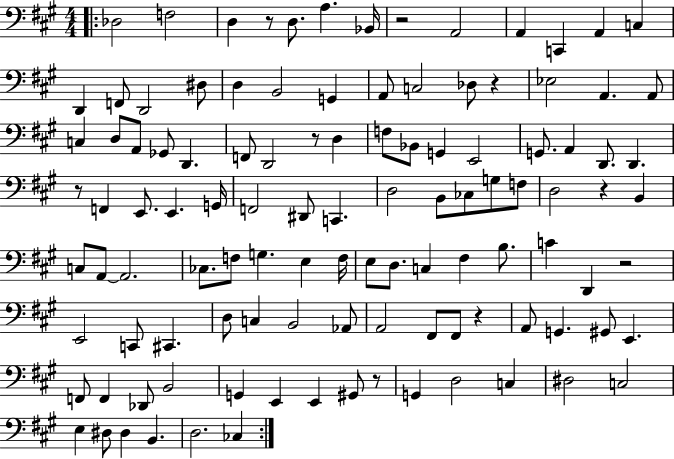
Db3/h F3/h D3/q R/e D3/e. A3/q. Bb2/s R/h A2/h A2/q C2/q A2/q C3/q D2/q F2/e D2/h D#3/e D3/q B2/h G2/q A2/e C3/h Db3/e R/q Eb3/h A2/q. A2/e C3/q D3/e A2/e Gb2/e D2/q. F2/e D2/h R/e D3/q F3/e Bb2/e G2/q E2/h G2/e. A2/q D2/e. D2/q. R/e F2/q E2/e. E2/q. G2/s F2/h D#2/e C2/q. D3/h B2/e Cb3/e G3/e F3/e D3/h R/q B2/q C3/e A2/e A2/h. Cb3/e. F3/e G3/q. E3/q F3/s E3/e D3/e. C3/q F#3/q B3/e. C4/q D2/q R/h E2/h C2/e C#2/q. D3/e C3/q B2/h Ab2/e A2/h F#2/e F#2/e R/q A2/e G2/q. G#2/e E2/q. F2/e F2/q Db2/e B2/h G2/q E2/q E2/q G#2/e R/e G2/q D3/h C3/q D#3/h C3/h E3/q D#3/e D#3/q B2/q. D3/h. Cb3/q